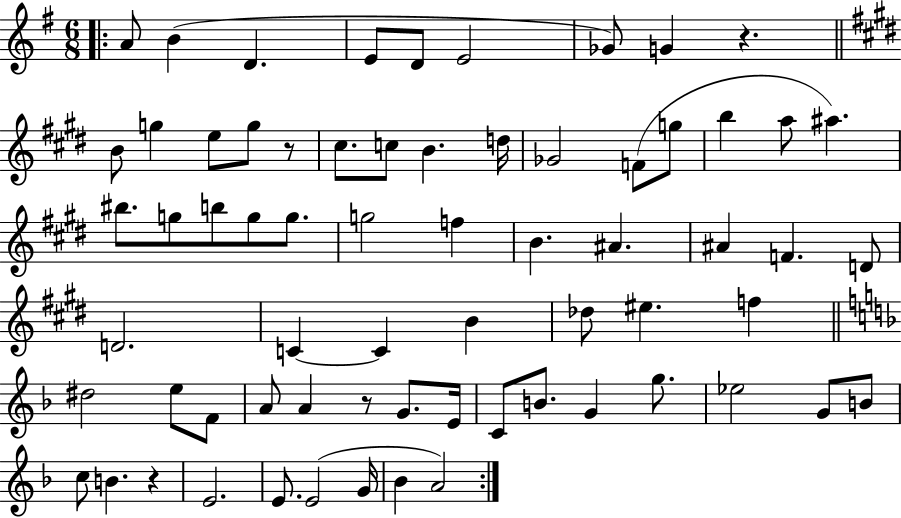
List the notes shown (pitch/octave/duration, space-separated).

A4/e B4/q D4/q. E4/e D4/e E4/h Gb4/e G4/q R/q. B4/e G5/q E5/e G5/e R/e C#5/e. C5/e B4/q. D5/s Gb4/h F4/e G5/e B5/q A5/e A#5/q. B#5/e. G5/e B5/e G5/e G5/e. G5/h F5/q B4/q. A#4/q. A#4/q F4/q. D4/e D4/h. C4/q C4/q B4/q Db5/e E#5/q. F5/q D#5/h E5/e F4/e A4/e A4/q R/e G4/e. E4/s C4/e B4/e. G4/q G5/e. Eb5/h G4/e B4/e C5/e B4/q. R/q E4/h. E4/e. E4/h G4/s Bb4/q A4/h